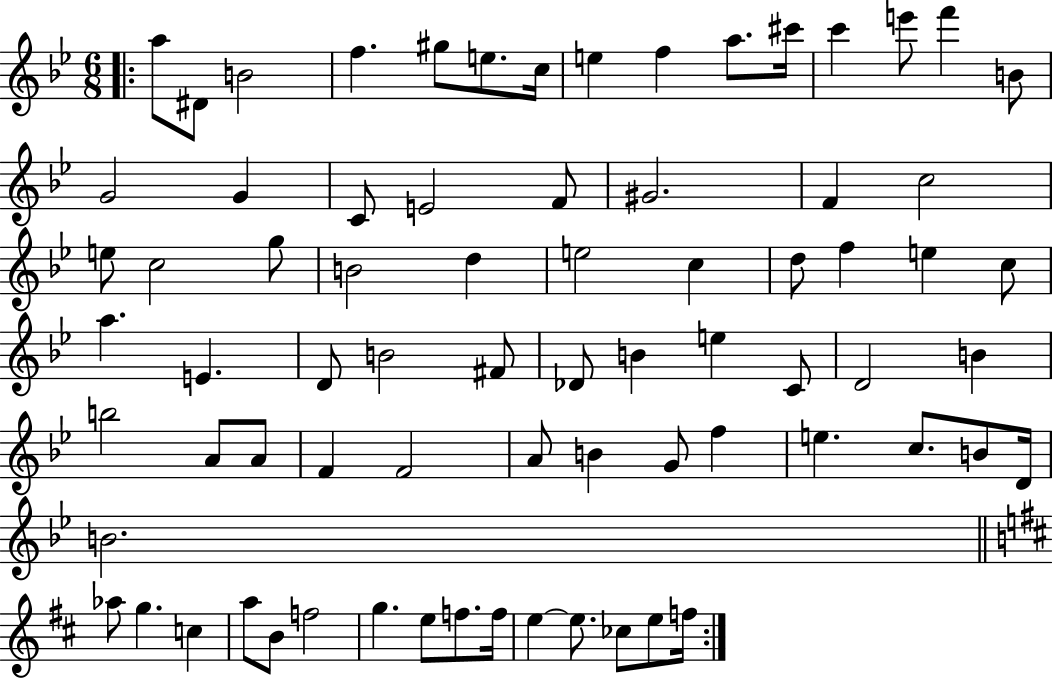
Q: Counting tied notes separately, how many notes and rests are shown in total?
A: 74